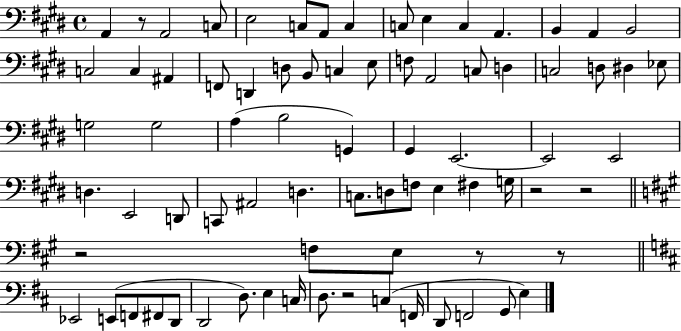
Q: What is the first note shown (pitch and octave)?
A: A2